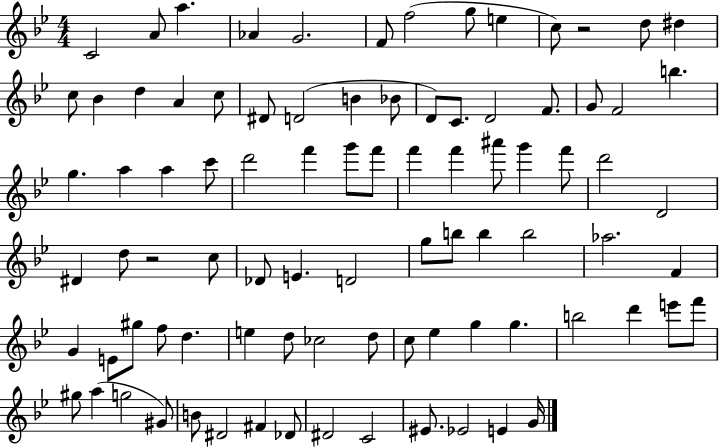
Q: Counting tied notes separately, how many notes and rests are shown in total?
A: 88